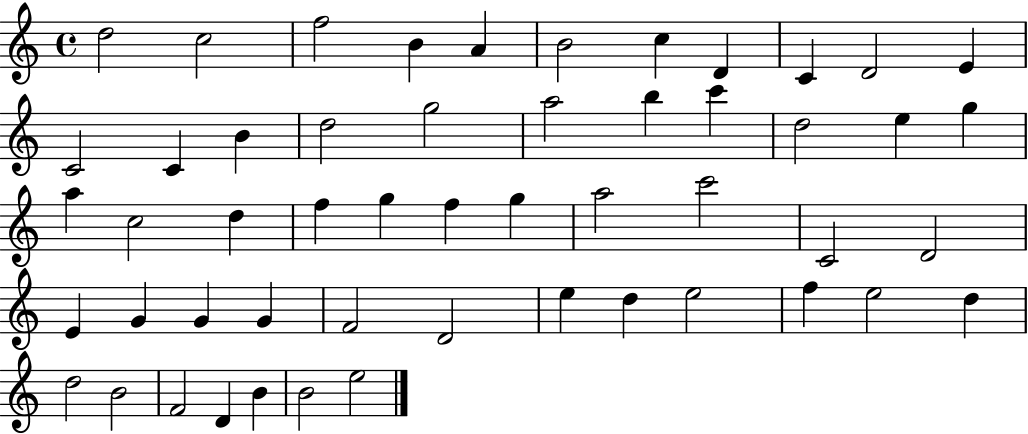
{
  \clef treble
  \time 4/4
  \defaultTimeSignature
  \key c \major
  d''2 c''2 | f''2 b'4 a'4 | b'2 c''4 d'4 | c'4 d'2 e'4 | \break c'2 c'4 b'4 | d''2 g''2 | a''2 b''4 c'''4 | d''2 e''4 g''4 | \break a''4 c''2 d''4 | f''4 g''4 f''4 g''4 | a''2 c'''2 | c'2 d'2 | \break e'4 g'4 g'4 g'4 | f'2 d'2 | e''4 d''4 e''2 | f''4 e''2 d''4 | \break d''2 b'2 | f'2 d'4 b'4 | b'2 e''2 | \bar "|."
}